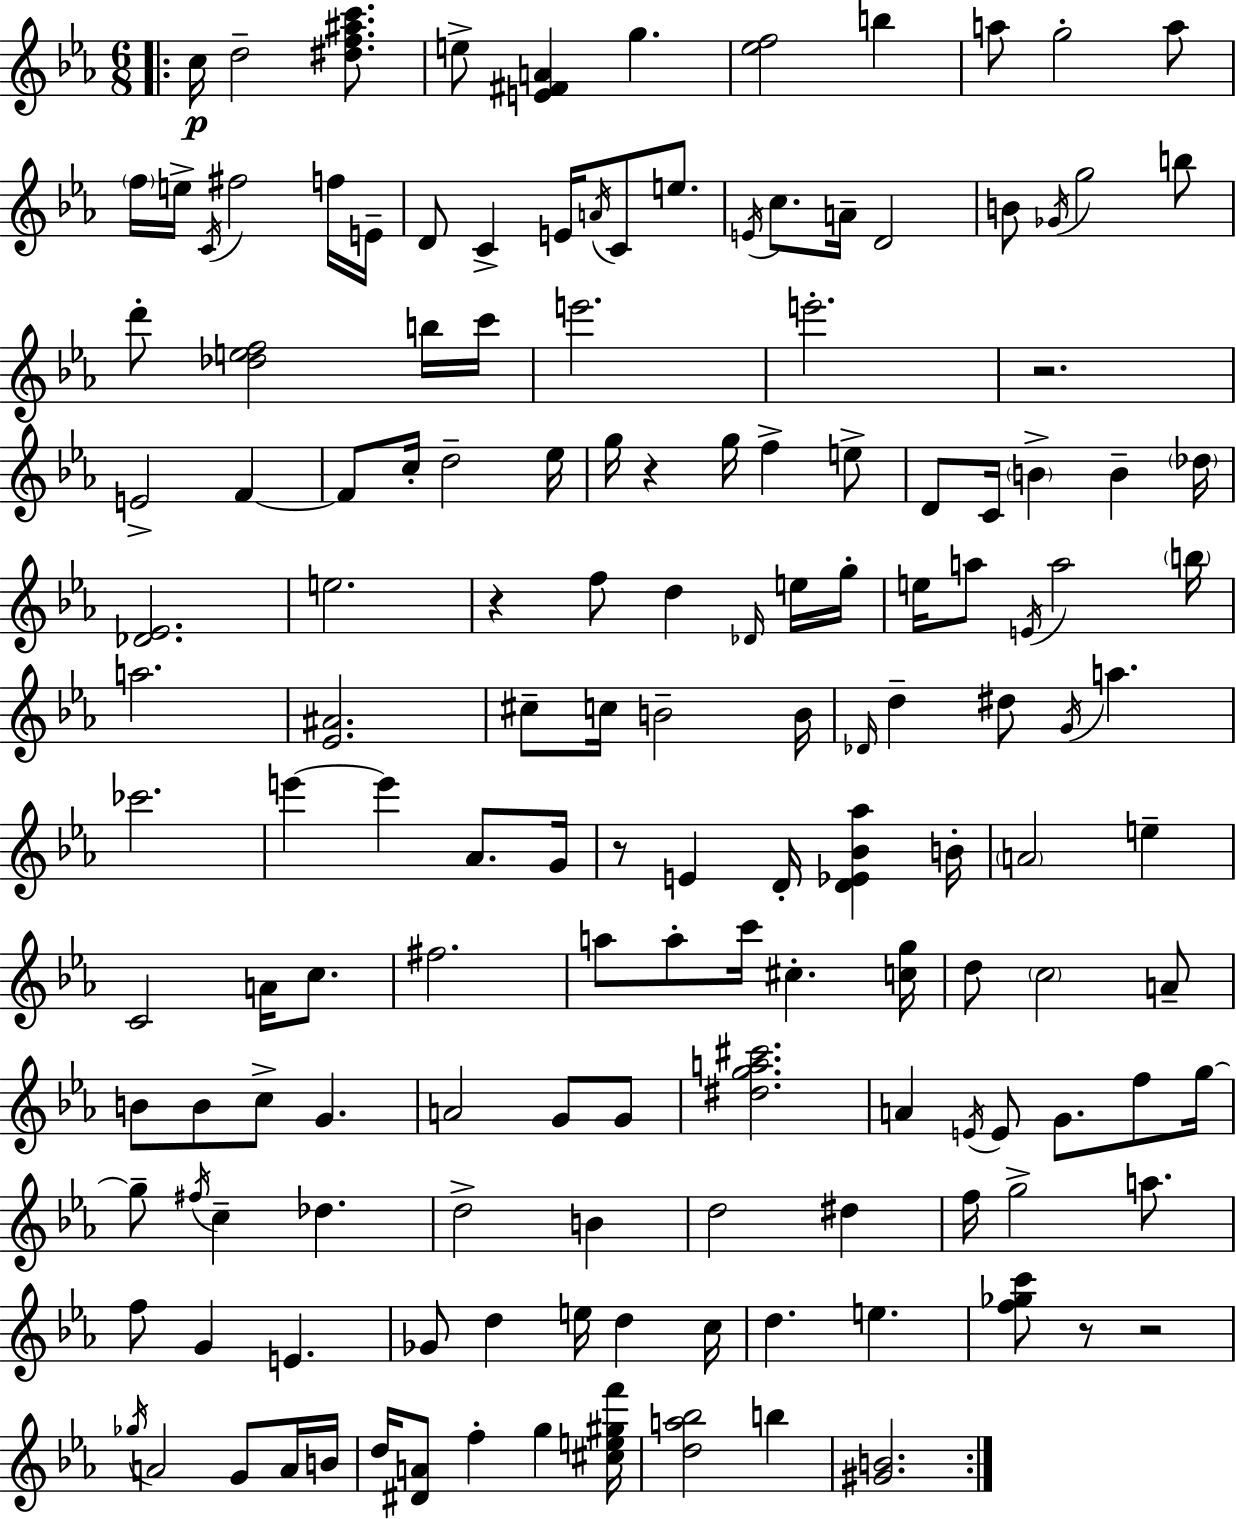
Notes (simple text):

C5/s D5/h [D#5,F5,A#5,C6]/e. E5/e [E4,F#4,A4]/q G5/q. [Eb5,F5]/h B5/q A5/e G5/h A5/e F5/s E5/s {C4/s} F#5/h F5/s E4/s D4/e C4/q E4/s {A4/s} C4/e E5/e. {E4/s} C5/e. A4/s D4/h B4/e {Gb4/s} G5/h B5/e D6/e [Db5,E5,F5]/h B5/s C6/s E6/h. E6/h. R/h. E4/h F4/q F4/e C5/s D5/h Eb5/s G5/s R/q G5/s F5/q E5/e D4/e C4/s B4/q B4/q Db5/s [Db4,Eb4]/h. E5/h. R/q F5/e D5/q {Db4/s} E5/s G5/s E5/s A5/e {E4/s} A5/h B5/s A5/h. [Eb4,A#4]/h. C#5/e C5/s B4/h B4/s {Db4/s} D5/q D#5/e {G4/s} A5/q. Cb6/h. E6/q E6/q Ab4/e. G4/s R/e E4/q D4/s [D4,Eb4,Bb4,Ab5]/q B4/s A4/h E5/q C4/h A4/s C5/e. F#5/h. A5/e A5/e C6/s C#5/q. [C5,G5]/s D5/e C5/h A4/e B4/e B4/e C5/e G4/q. A4/h G4/e G4/e [D#5,G5,A5,C#6]/h. A4/q {E4/s} E4/e G4/e. F5/e G5/s G5/e {F#5/s} C5/q Db5/q. D5/h B4/q D5/h D#5/q F5/s G5/h A5/e. F5/e G4/q E4/q. Gb4/e D5/q E5/s D5/q C5/s D5/q. E5/q. [F5,Gb5,C6]/e R/e R/h {Gb5/s} A4/h G4/e A4/s B4/s D5/s [D#4,A4]/e F5/q G5/q [C#5,E5,G#5,F6]/s [D5,A5,Bb5]/h B5/q [G#4,B4]/h.